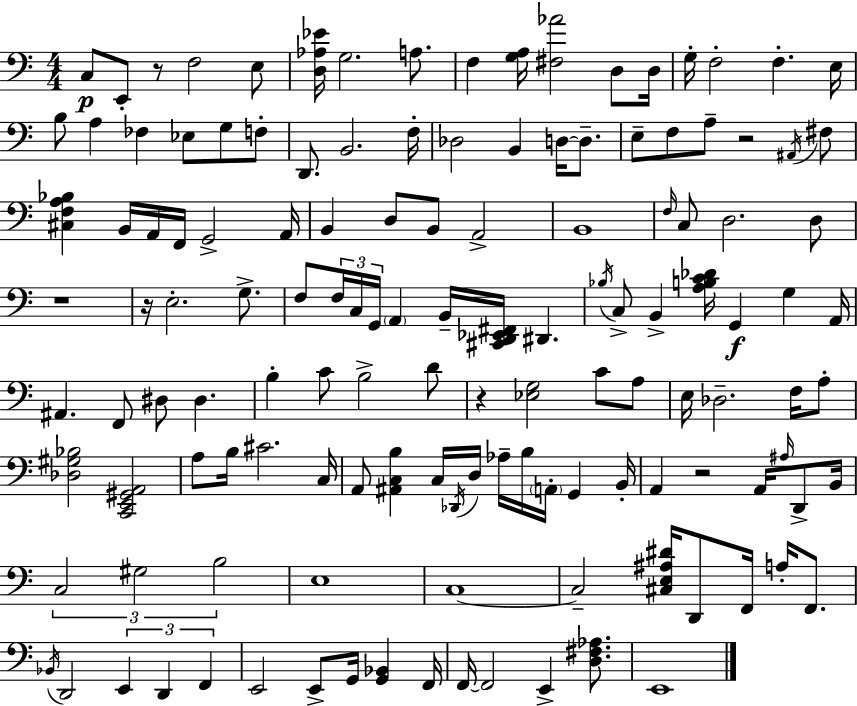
{
  \clef bass
  \numericTimeSignature
  \time 4/4
  \key c \major
  c8\p e,8-. r8 f2 e8 | <d aes ees'>16 g2. a8. | f4 <g a>16 <fis aes'>2 d8 d16 | g16-. f2-. f4.-. e16 | \break b8 a4 fes4 ees8 g8 f8-. | d,8. b,2. f16-. | des2 b,4 d16~ d8.-- | e8-- f8 a8-- r2 \acciaccatura { ais,16 } fis8 | \break <cis f a bes>4 b,16 a,16 f,16 g,2-> a,16 | b,4 d8 b,8 a,2-> | b,1 | \grace { f16 } c8 d2. d8 | \break r1 | r16 e2.-. g8.-> | f8 \tuplet 3/2 { f16 c16 g,16 } \parenthesize a,4 b,16-- <cis, d, ees, fis,>16 dis,4. | \acciaccatura { bes16 } c8-> b,4-> <a b c' des'>16 g,4\f g4 a,16 | \break ais,4. f,8 dis8 dis4. | b4-. c'8 b2-> d'8 | r4 <ees g>2 c'8 a8 | e16 des2.-- f16 a8-. | \break <des gis bes>2 <c, e, gis, a,>2 | a8 b16 cis'2. c16 | a,8 <ais, c b>4 c16 \acciaccatura { des,16 } d16 aes16-- b16 \parenthesize a,16-. g,4 b,16-. | a,4 r2 a,16 \grace { ais16 } d,8-> b,16 | \break \tuplet 3/2 { c2 gis2 b2 } | e1 | c1~ | c2-- <cis e ais dis'>16 d,8 f,16 a16-. f,8. | \break \acciaccatura { bes,16 } d,2 \tuplet 3/2 { e,4 d,4 f,4 } | e,2 e,8-> g,16 <g, bes,>4 f,16 | f,16~ f,2 e,4-> <d fis aes>8. | e,1 | \break \bar "|."
}